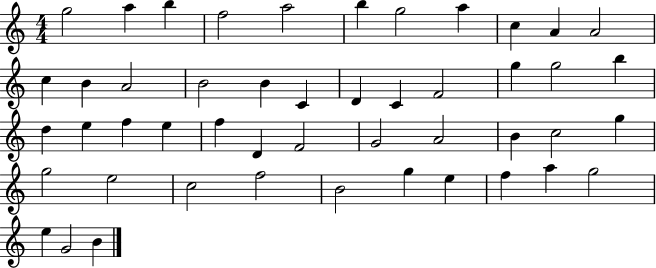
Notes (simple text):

G5/h A5/q B5/q F5/h A5/h B5/q G5/h A5/q C5/q A4/q A4/h C5/q B4/q A4/h B4/h B4/q C4/q D4/q C4/q F4/h G5/q G5/h B5/q D5/q E5/q F5/q E5/q F5/q D4/q F4/h G4/h A4/h B4/q C5/h G5/q G5/h E5/h C5/h F5/h B4/h G5/q E5/q F5/q A5/q G5/h E5/q G4/h B4/q